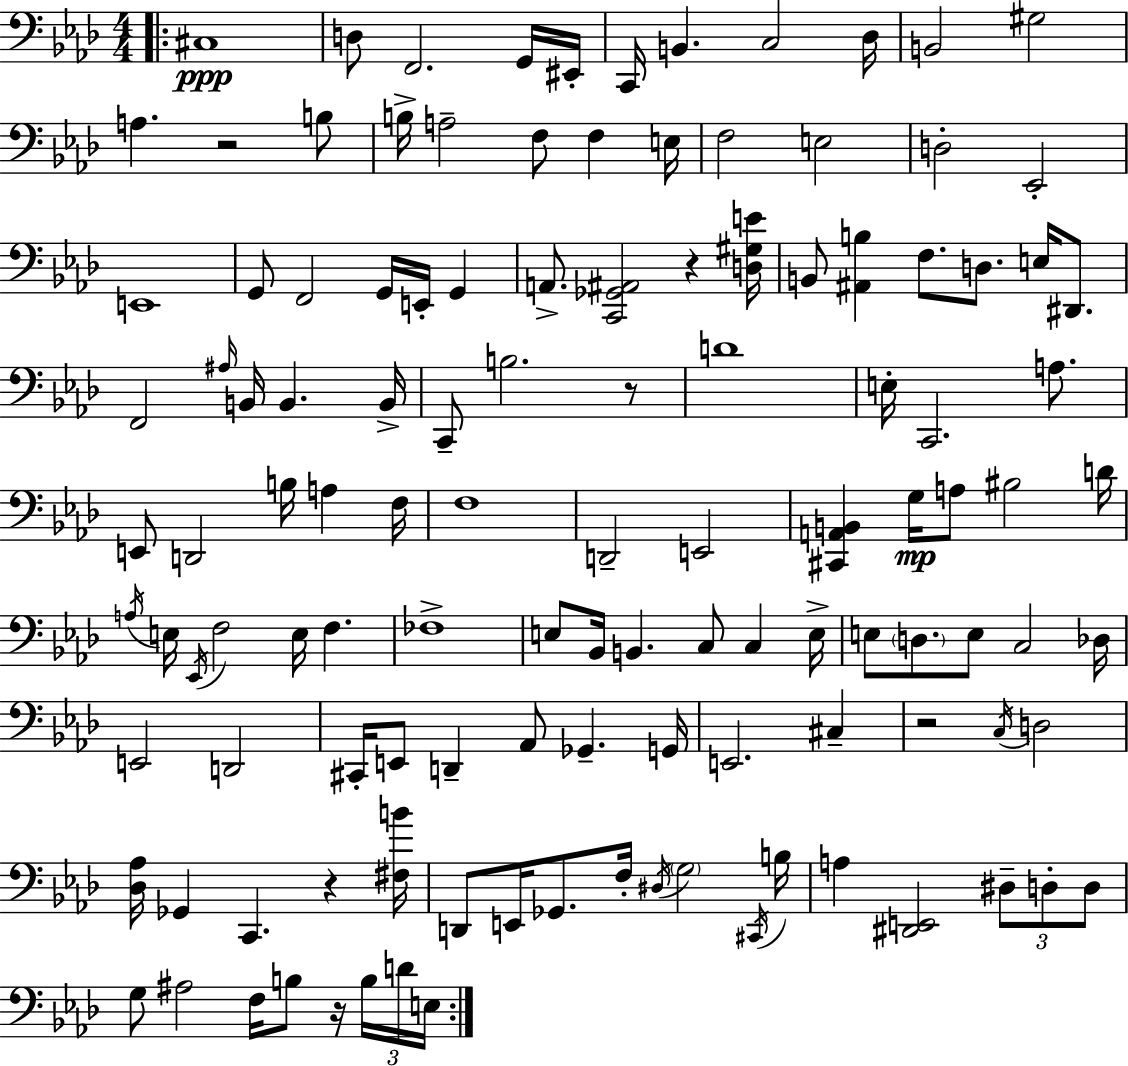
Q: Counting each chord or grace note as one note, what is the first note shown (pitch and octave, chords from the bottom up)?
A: C#3